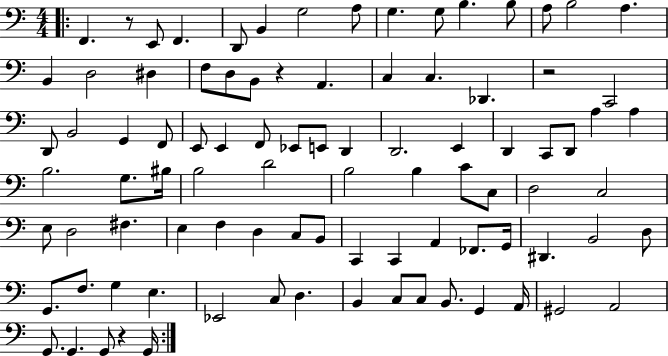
X:1
T:
M:4/4
L:1/8
K:C clef=bass
|: F,,3 z E,, F,,3 | D,, B,,2 G,4 A, | G,3 G, B,3 B, | A, B,4 A,3 |
B,,2 D,4 ^D,2 | F, D, B,, z2 A,,3 | C,2 C,3 _D,,3 | z4 C,,4 |
D,, B,,4 G,,2 F,, | E,, E,,2 F,, _E,, =E,, D,,2 | D,,6 E,,2 | D,,2 C,, D,, A,2 A,2 |
B,6 G,3/2 ^B,/2 | B,4 D4 | B,4 B,2 C C, | D,4 C,4 |
E, D,4 ^F,3 | E,2 F,2 D,2 C, B,, | C,,2 C,,2 A,,2 _F,,3/2 G,,/2 | ^D,,3 B,,4 =D, |
G,,3/2 F,3/2 G,2 E,3 | _E,,4 C, D,3 | B,,2 C, C, B,,3/2 G,,2 A,,/2 | ^G,,4 A,,4 |
G,,3/2 G,,3 G,, z2 G,,/2 :|